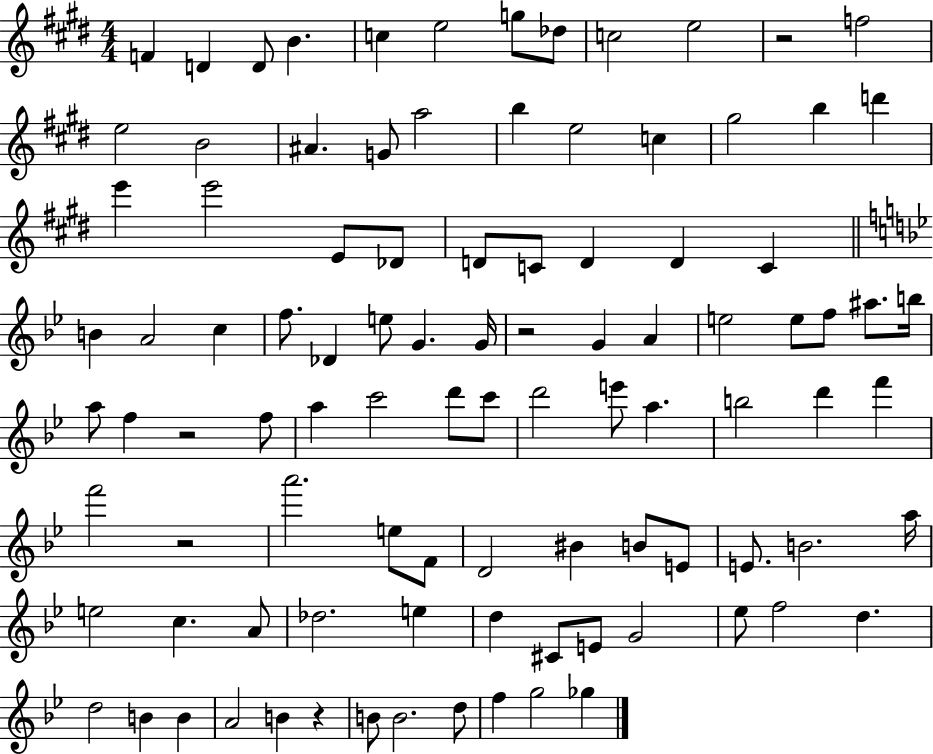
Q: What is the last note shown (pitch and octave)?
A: Gb5